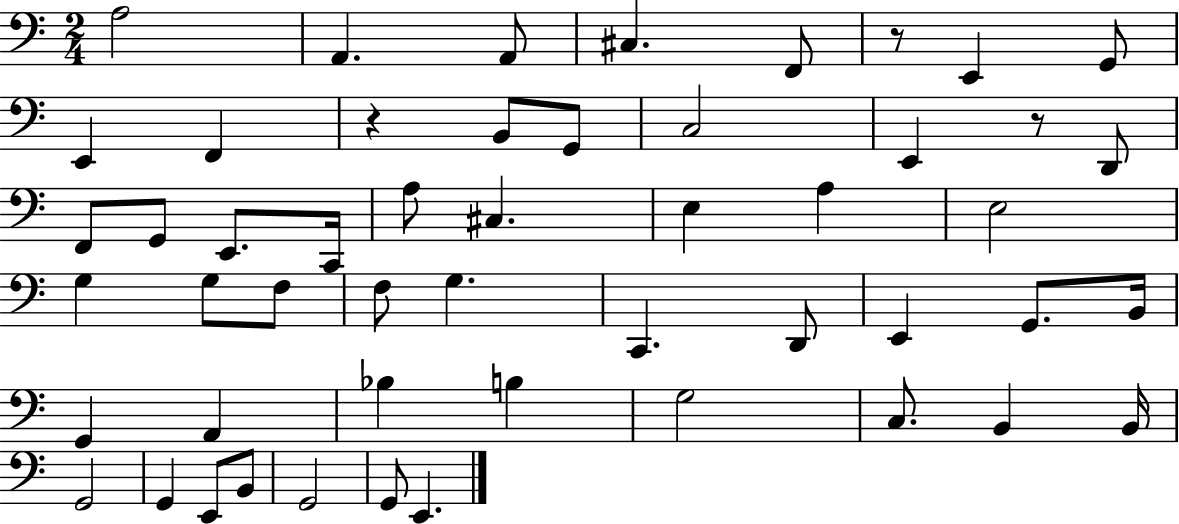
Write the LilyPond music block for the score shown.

{
  \clef bass
  \numericTimeSignature
  \time 2/4
  \key c \major
  a2 | a,4. a,8 | cis4. f,8 | r8 e,4 g,8 | \break e,4 f,4 | r4 b,8 g,8 | c2 | e,4 r8 d,8 | \break f,8 g,8 e,8. c,16 | a8 cis4. | e4 a4 | e2 | \break g4 g8 f8 | f8 g4. | c,4. d,8 | e,4 g,8. b,16 | \break g,4 a,4 | bes4 b4 | g2 | c8. b,4 b,16 | \break g,2 | g,4 e,8 b,8 | g,2 | g,8 e,4. | \break \bar "|."
}